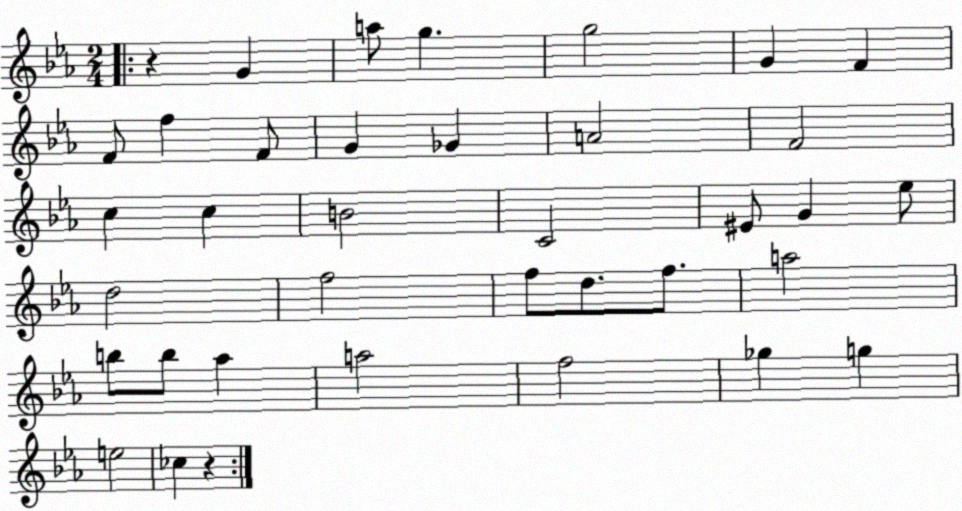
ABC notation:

X:1
T:
M:2/4
L:1/8
K:Eb
|: z2 G2 | =a g3 | g4 | G2 F2 |
F f2 F | G2 _G2 | =A4 | F4 |
c2 c2 | =B4 | C4 | ^E G2 _e |
d4 | f4 | f d3/2 f3/2 | =a4 |
=b =b a2 | =a4 | f4 | _g2 =g2 |
=e4 | _c2 z2 :|